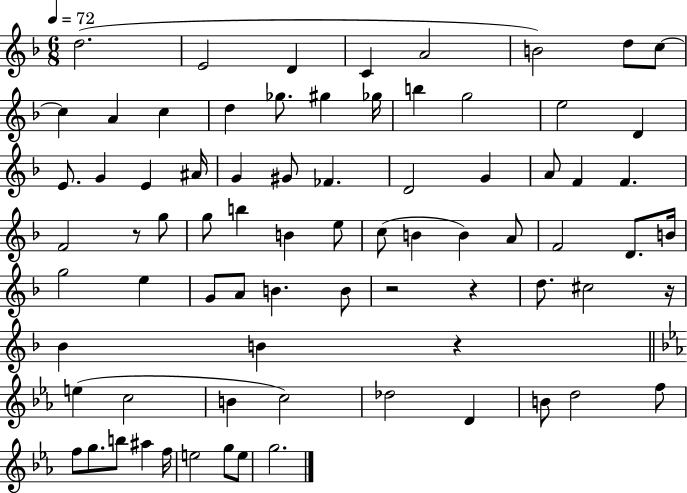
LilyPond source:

{
  \clef treble
  \numericTimeSignature
  \time 6/8
  \key f \major
  \tempo 4 = 72
  d''2.( | e'2 d'4 | c'4 a'2 | b'2) d''8 c''8~ | \break c''4 a'4 c''4 | d''4 ges''8. gis''4 ges''16 | b''4 g''2 | e''2 d'4 | \break e'8. g'4 e'4 ais'16 | g'4 gis'8 fes'4. | d'2 g'4 | a'8 f'4 f'4. | \break f'2 r8 g''8 | g''8 b''4 b'4 e''8 | c''8( b'4 b'4) a'8 | f'2 d'8. b'16 | \break g''2 e''4 | g'8 a'8 b'4. b'8 | r2 r4 | d''8. cis''2 r16 | \break bes'4 b'4 r4 | \bar "||" \break \key ees \major e''4( c''2 | b'4 c''2) | des''2 d'4 | b'8 d''2 f''8 | \break f''8 g''8. b''8 ais''4 f''16 | e''2 g''8 e''8 | g''2. | \bar "|."
}